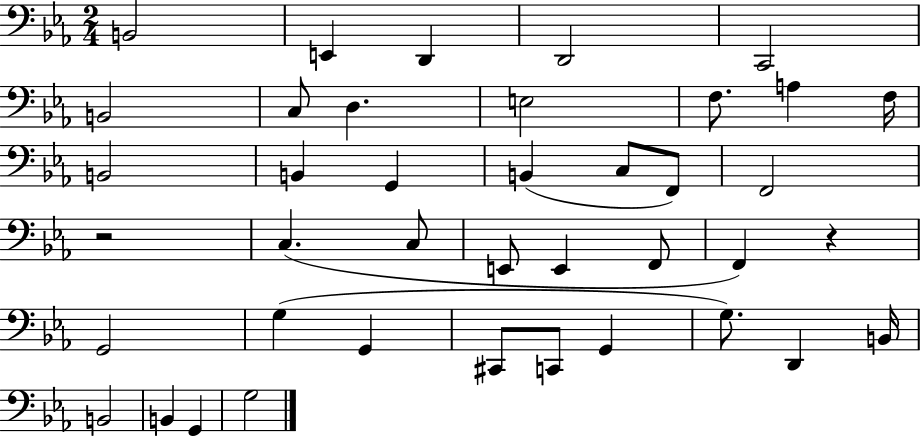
X:1
T:
M:2/4
L:1/8
K:Eb clef=bass
=B,,4 | =E,,2 D,,2 | D,,4 | C,,4 |
=B,,4 | C, D,3 | =E,4 | F,3/2 =A,2 F,/2 |
=B,,4 | =B,,2 G,,2 | (=B,,2 C, F,,) | F,,4 |
z4 | (C,3 C, | =E,, =E,,2 F,, | F,,2) z2 |
G,,4 | (G,2 G,,2 | ^C,, =C,, G,,2 | G,3/2) D,,2 =B,,/2 |
=B,,4 | =B,,2 G,,2 | G,4 |]